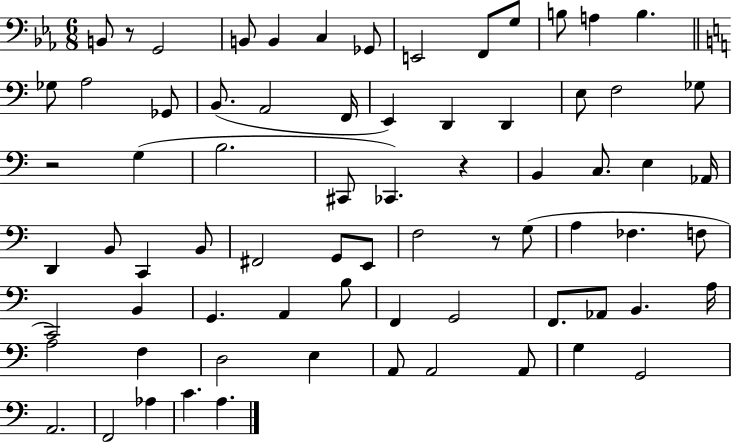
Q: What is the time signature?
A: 6/8